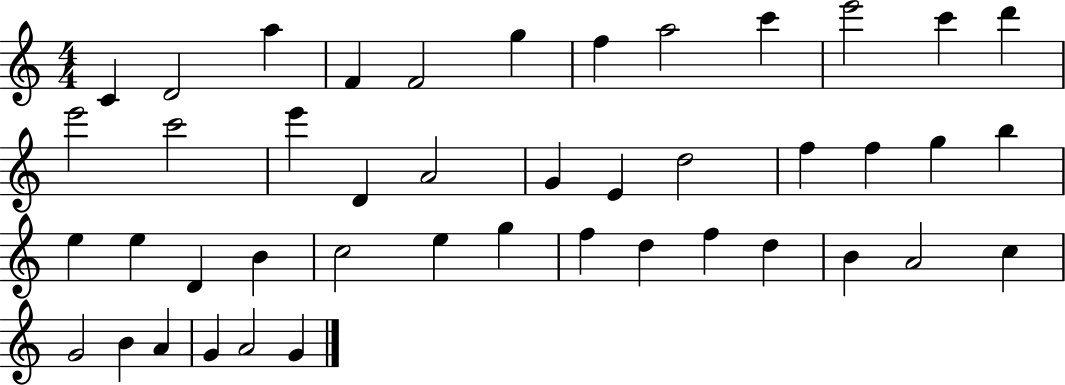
C4/q D4/h A5/q F4/q F4/h G5/q F5/q A5/h C6/q E6/h C6/q D6/q E6/h C6/h E6/q D4/q A4/h G4/q E4/q D5/h F5/q F5/q G5/q B5/q E5/q E5/q D4/q B4/q C5/h E5/q G5/q F5/q D5/q F5/q D5/q B4/q A4/h C5/q G4/h B4/q A4/q G4/q A4/h G4/q